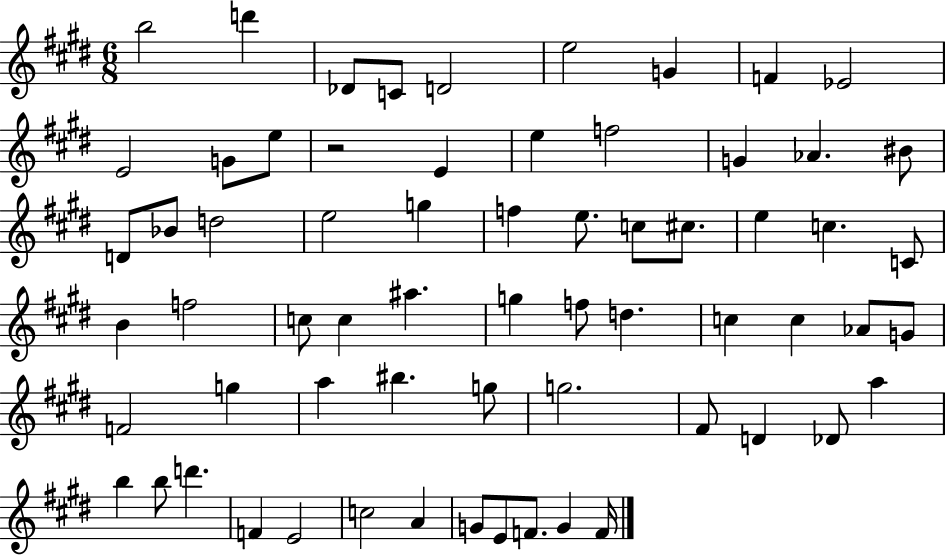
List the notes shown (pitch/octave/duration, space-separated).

B5/h D6/q Db4/e C4/e D4/h E5/h G4/q F4/q Eb4/h E4/h G4/e E5/e R/h E4/q E5/q F5/h G4/q Ab4/q. B#4/e D4/e Bb4/e D5/h E5/h G5/q F5/q E5/e. C5/e C#5/e. E5/q C5/q. C4/e B4/q F5/h C5/e C5/q A#5/q. G5/q F5/e D5/q. C5/q C5/q Ab4/e G4/e F4/h G5/q A5/q B#5/q. G5/e G5/h. F#4/e D4/q Db4/e A5/q B5/q B5/e D6/q. F4/q E4/h C5/h A4/q G4/e E4/e F4/e. G4/q F4/s